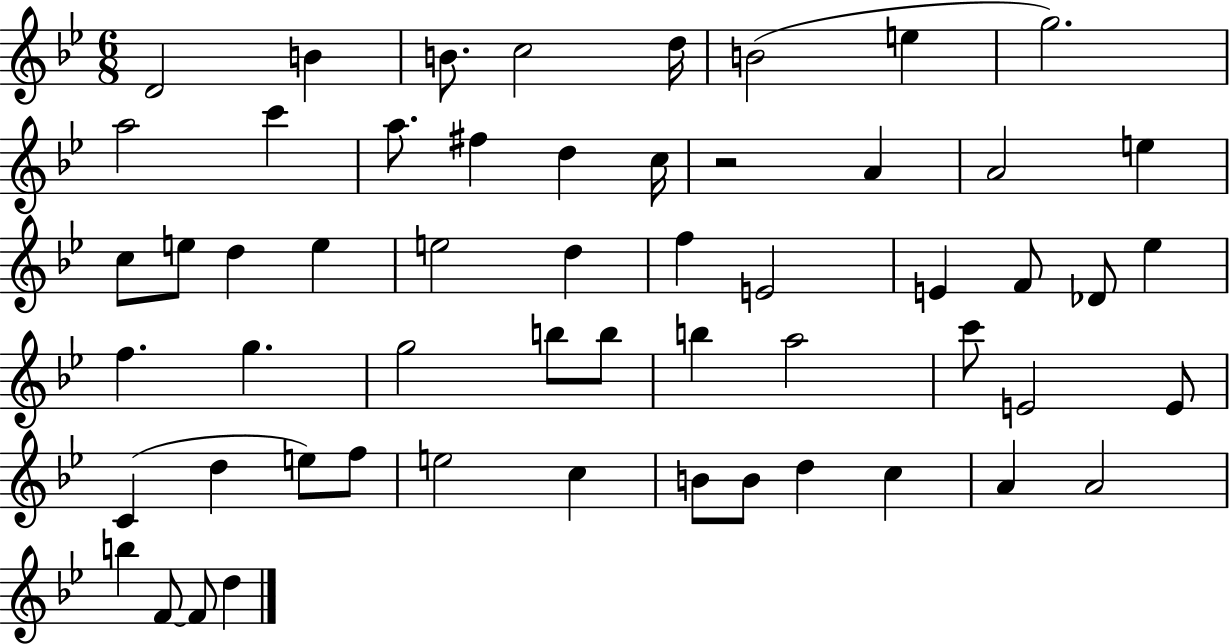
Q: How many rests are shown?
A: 1